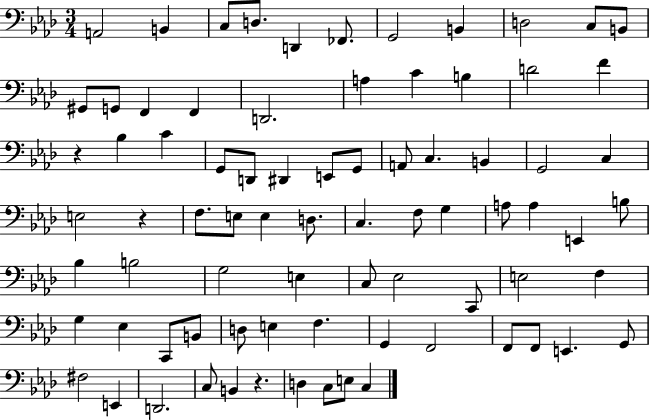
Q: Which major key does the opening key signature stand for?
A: Ab major